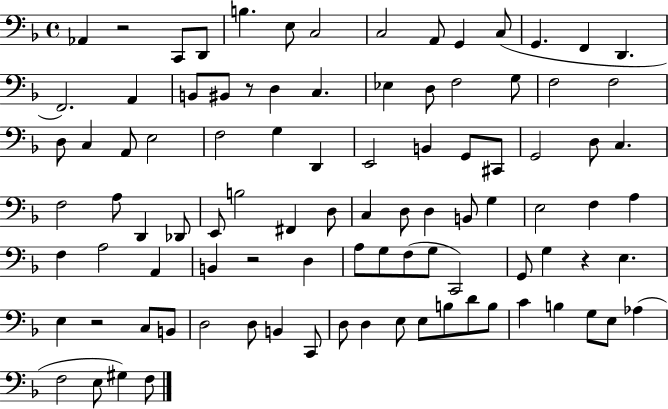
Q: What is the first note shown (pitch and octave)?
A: Ab2